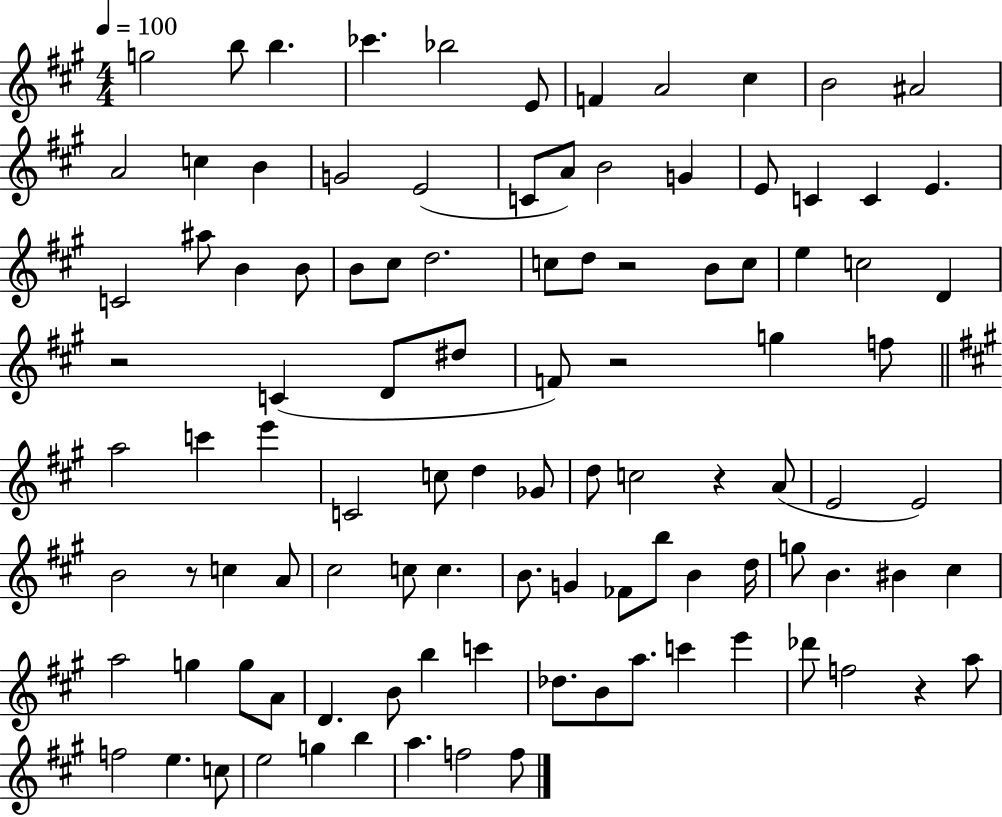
G5/h B5/e B5/q. Cb6/q. Bb5/h E4/e F4/q A4/h C#5/q B4/h A#4/h A4/h C5/q B4/q G4/h E4/h C4/e A4/e B4/h G4/q E4/e C4/q C4/q E4/q. C4/h A#5/e B4/q B4/e B4/e C#5/e D5/h. C5/e D5/e R/h B4/e C5/e E5/q C5/h D4/q R/h C4/q D4/e D#5/e F4/e R/h G5/q F5/e A5/h C6/q E6/q C4/h C5/e D5/q Gb4/e D5/e C5/h R/q A4/e E4/h E4/h B4/h R/e C5/q A4/e C#5/h C5/e C5/q. B4/e. G4/q Fb4/e B5/e B4/q D5/s G5/e B4/q. B#4/q C#5/q A5/h G5/q G5/e A4/e D4/q. B4/e B5/q C6/q Db5/e. B4/e A5/e. C6/q E6/q Db6/e F5/h R/q A5/e F5/h E5/q. C5/e E5/h G5/q B5/q A5/q. F5/h F5/e